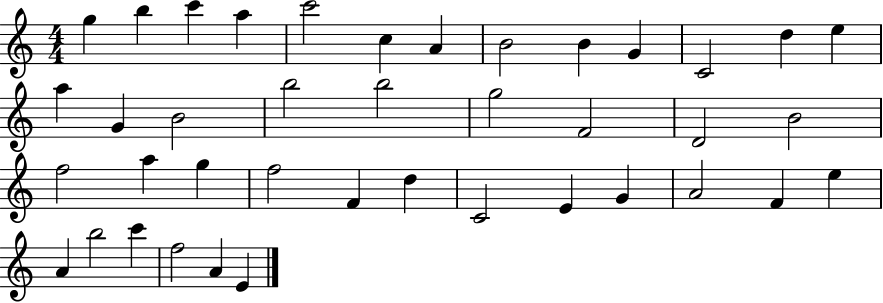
X:1
T:
M:4/4
L:1/8
K:C
g2 b2 c'2 a2 | c'4 c2 A2 | B4 B2 G2 | C4 d2 e2 |
a2 G2 B4 | b4 b4 | g4 F4 | D4 B4 |
f4 a2 g2 | f4 F2 d2 | C4 E2 G2 | A4 F2 e2 |
A2 b4 c'2 | f4 A2 E2 |]